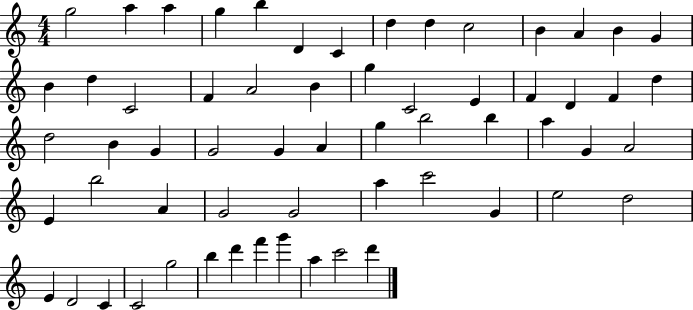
G5/h A5/q A5/q G5/q B5/q D4/q C4/q D5/q D5/q C5/h B4/q A4/q B4/q G4/q B4/q D5/q C4/h F4/q A4/h B4/q G5/q C4/h E4/q F4/q D4/q F4/q D5/q D5/h B4/q G4/q G4/h G4/q A4/q G5/q B5/h B5/q A5/q G4/q A4/h E4/q B5/h A4/q G4/h G4/h A5/q C6/h G4/q E5/h D5/h E4/q D4/h C4/q C4/h G5/h B5/q D6/q F6/q G6/q A5/q C6/h D6/q